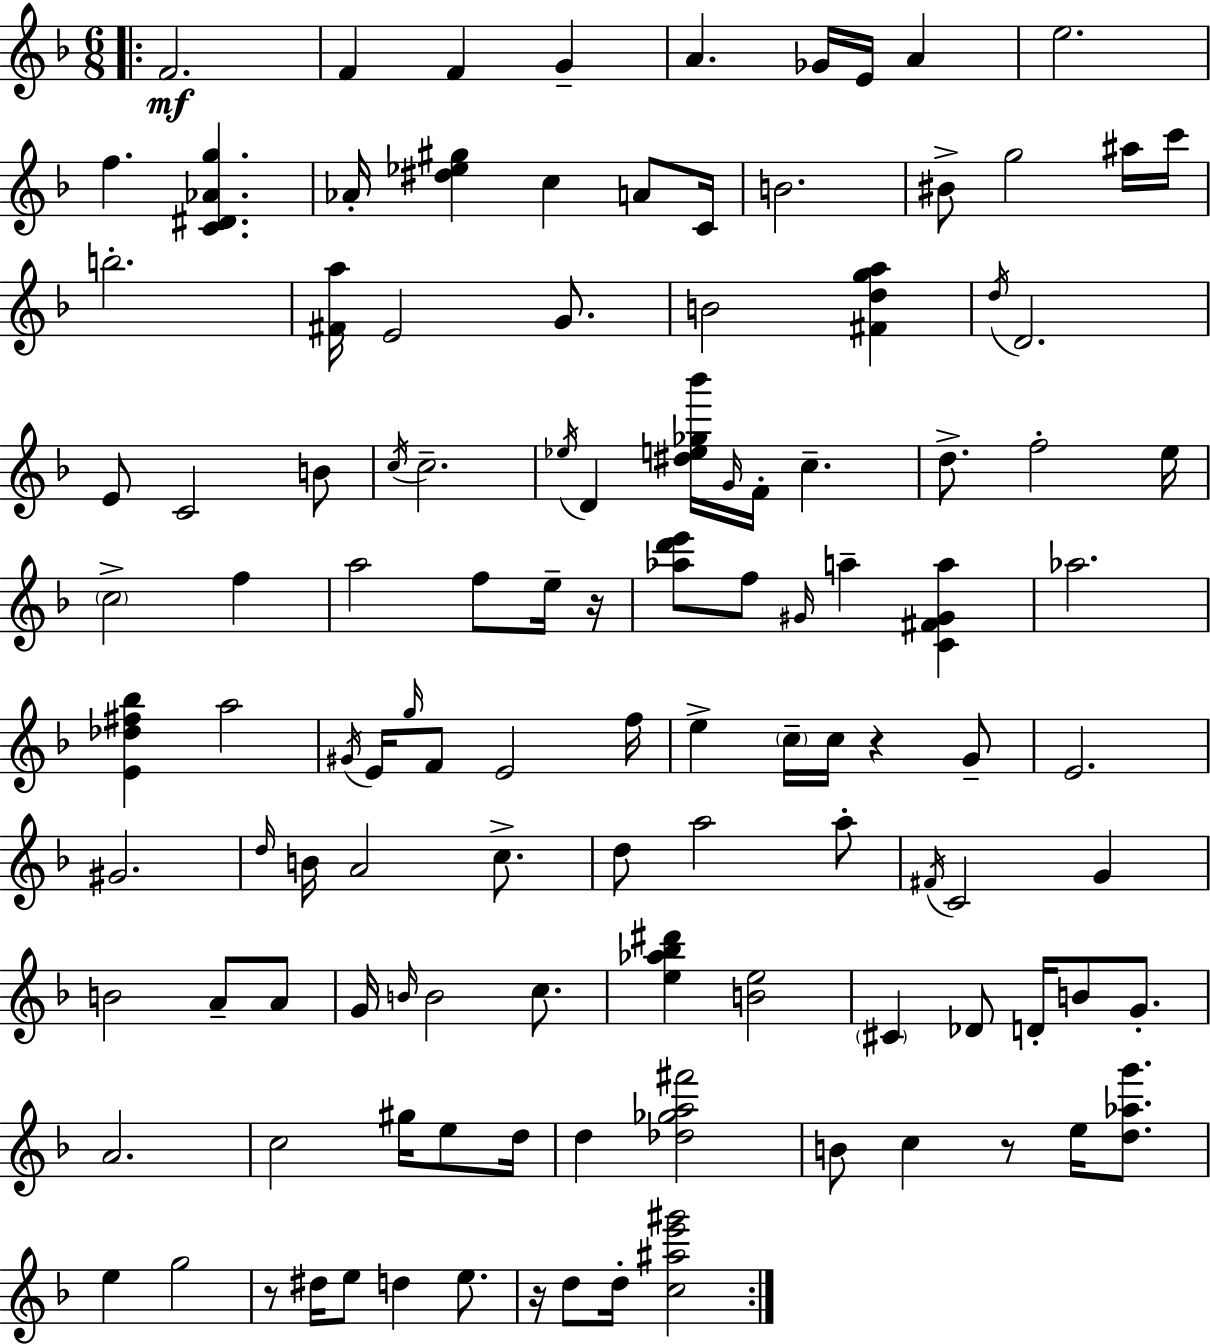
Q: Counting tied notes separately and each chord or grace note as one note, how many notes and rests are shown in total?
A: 117